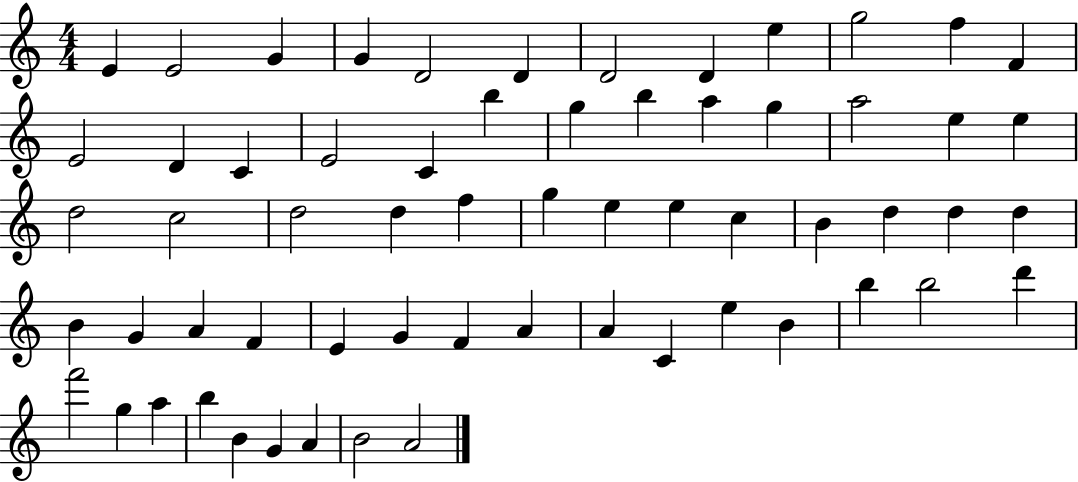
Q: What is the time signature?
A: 4/4